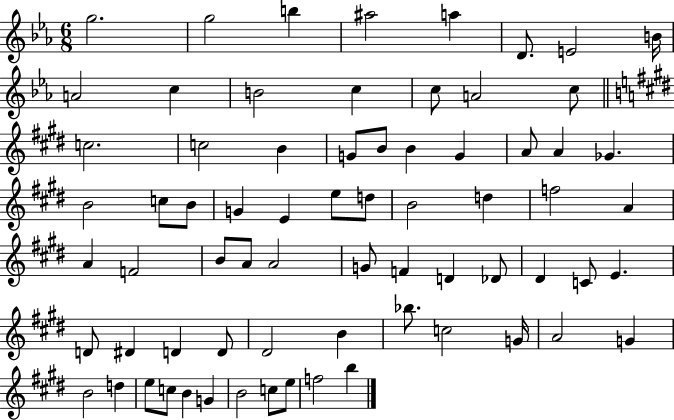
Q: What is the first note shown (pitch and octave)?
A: G5